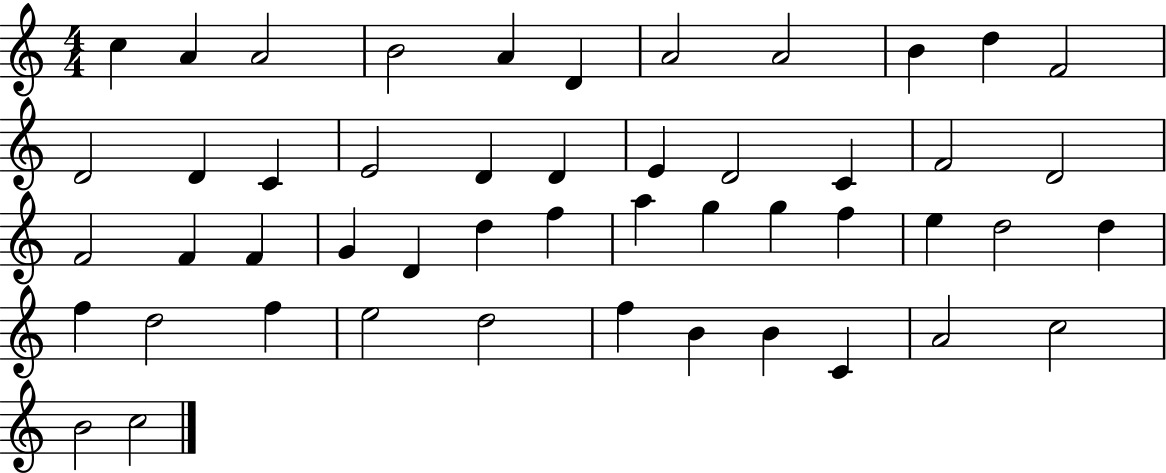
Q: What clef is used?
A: treble